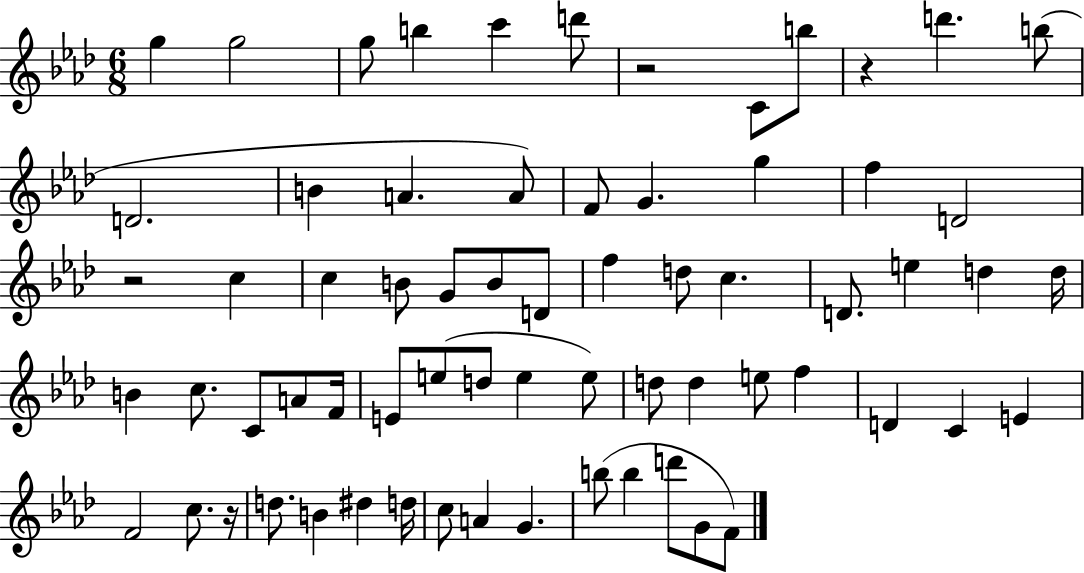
{
  \clef treble
  \numericTimeSignature
  \time 6/8
  \key aes \major
  g''4 g''2 | g''8 b''4 c'''4 d'''8 | r2 c'8 b''8 | r4 d'''4. b''8( | \break d'2. | b'4 a'4. a'8) | f'8 g'4. g''4 | f''4 d'2 | \break r2 c''4 | c''4 b'8 g'8 b'8 d'8 | f''4 d''8 c''4. | d'8. e''4 d''4 d''16 | \break b'4 c''8. c'8 a'8 f'16 | e'8 e''8( d''8 e''4 e''8) | d''8 d''4 e''8 f''4 | d'4 c'4 e'4 | \break f'2 c''8. r16 | d''8. b'4 dis''4 d''16 | c''8 a'4 g'4. | b''8( b''4 d'''8 g'8 f'8) | \break \bar "|."
}